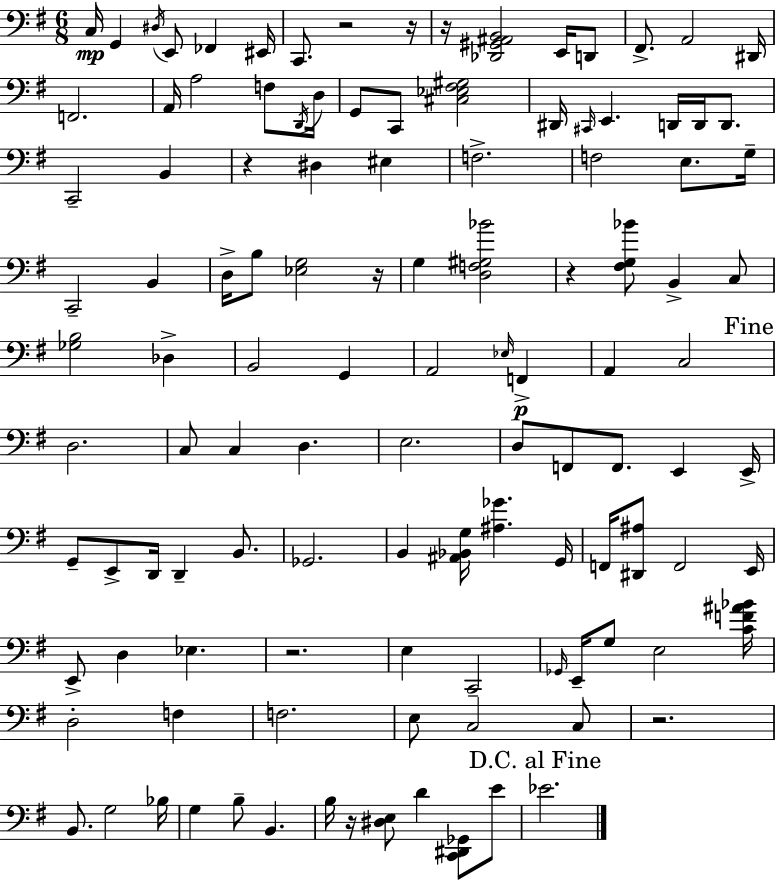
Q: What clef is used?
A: bass